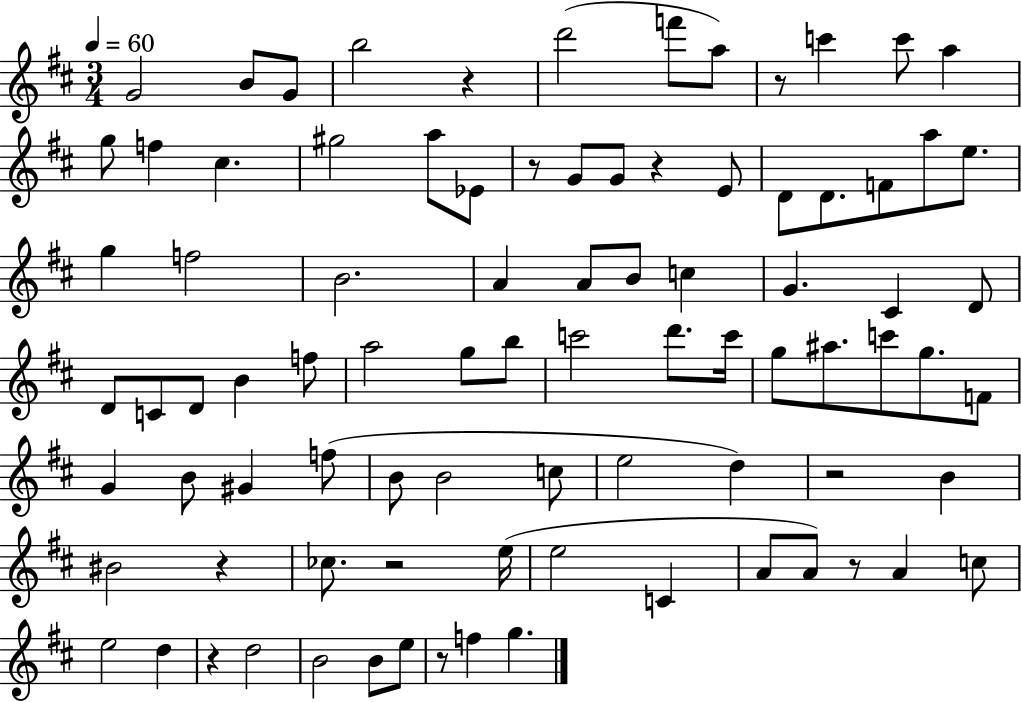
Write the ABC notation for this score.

X:1
T:
M:3/4
L:1/8
Q:1/4=60
K:D
G4 B G | b4 z2 | (d'4 =f' a) | z =c'2 =c' a2 |
g =f2 c3 | ^g4 a _E | z G G z2 E | D D3/2 =F a e3/2 |
g2 =f4 | B6 | A2 A B =c2 | G3 C2 D |
D =C D B2 =f | a4 g b | =c'4 d'3/2 =c'/2 | g ^a3/2 =c' g3/2 =F |
G2 B ^G2 (=f | B B4 =c | e4 d2) | z4 B2 |
^B4 z2 | _c3/2 z4 (e/2 | e4 =C2 | A A) z A2 =c |
e4 d2 | z2 d4 | B4 B e | z =f2 g3 |]